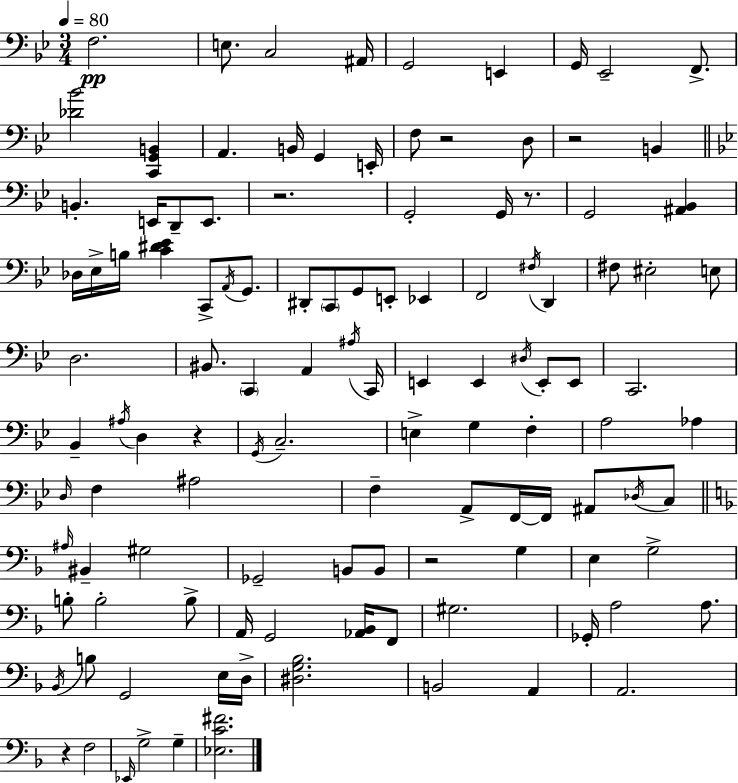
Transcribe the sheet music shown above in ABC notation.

X:1
T:
M:3/4
L:1/8
Q:1/4=80
K:Gm clef=bass
!pp!F,6 | =E,3/2 C,4 ^A,,/2 | G,,4 =E,,2 | G,,/2 !tenuto!E,,4 !accent!F,,3/2 |
[_DB]4 [C,,G,,=B,,]2 | A,,3 =B,,/2 G,,2 .=E,,/2 | F, z4 D, | z4 =B,,2 ||
K:Bb clef=bass
.=B,,3 =E,,/2 !tenuto!D,, =E,,3/2 | z6 | .G,,4 G,,/2 z3/2 | G,,4 [^A,,B,,]2 |
_D,/2 !accent!E,/2 =B,/2 [C^DE]2 !accent!C,, {/A,,/2} G,,3/2 | .^D,, C,, G,, .=E,, _E,,2 | F,,4 {/^F,/2} D,,2 | ^F, .^E,4 =E, |
D,6 | ^B,,3/2 C,,2 A,,2 {/^A,/2} C,,/2 | =E,,2 =E,,2 {/^D,/2} .=E,, =E,, | C,,6 |
!tenuto!B,,2 {/^A,/2} D,2 z2 | {/G,,/2} !tenuto!C,6 | !accent!=E,2 G,2 .F,2 | A,4 _A,2 |
{D,/2} F,2 ^A,4 | !tenuto!F,2 !accent!A,, F,,/2- F,,/2 ^A,, {/_D,/2} C, ||
K:F clef=bass
{^A,/2} !tenuto!^B,,2 ^G,4 | !tenuto!_G,,4 =B,, =B,, | z4 G,2 | E,2 !accent!G,4 |
.=B, .=B,4 !accent!=B, | A,,/2 G,,4 [_A,,B,,]/2 F,, | ^G,6 | ._G,,/2 A,4 A,3/2 |
{/B,,/2} =B, G,,4 E,/2 !accent!D,/2 | [^D,G,B,]6 | =B,,4 A,,2 | A,,6 |
z2 F,4 | {_E,,/2} !accent!G,4 !tenuto!G,2 | [_E,C^F]6 |]